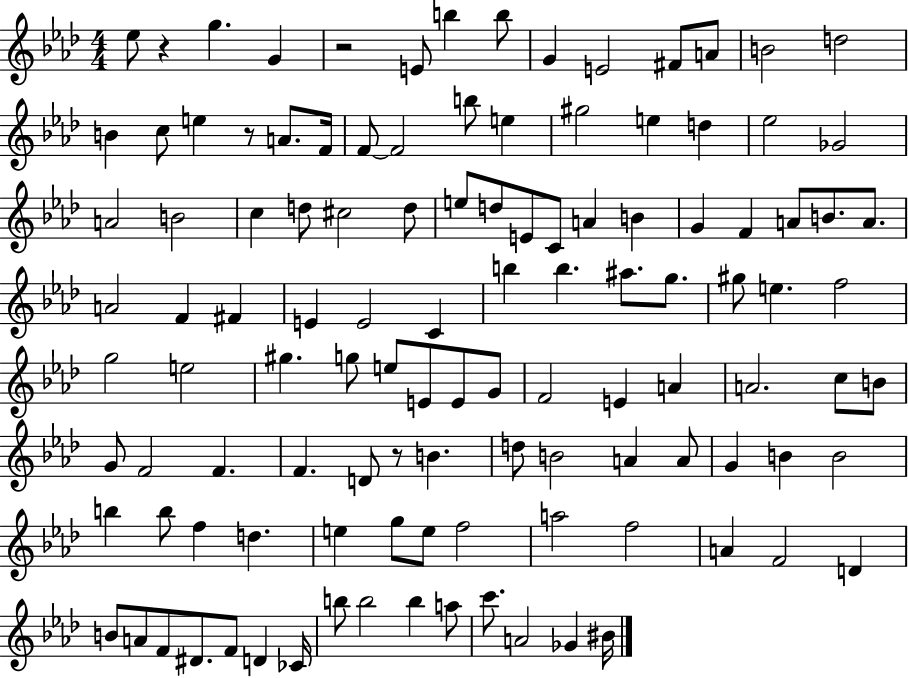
Eb5/e R/q G5/q. G4/q R/h E4/e B5/q B5/e G4/q E4/h F#4/e A4/e B4/h D5/h B4/q C5/e E5/q R/e A4/e. F4/s F4/e F4/h B5/e E5/q G#5/h E5/q D5/q Eb5/h Gb4/h A4/h B4/h C5/q D5/e C#5/h D5/e E5/e D5/e E4/e C4/e A4/q B4/q G4/q F4/q A4/e B4/e. A4/e. A4/h F4/q F#4/q E4/q E4/h C4/q B5/q B5/q. A#5/e. G5/e. G#5/e E5/q. F5/h G5/h E5/h G#5/q. G5/e E5/e E4/e E4/e G4/e F4/h E4/q A4/q A4/h. C5/e B4/e G4/e F4/h F4/q. F4/q. D4/e R/e B4/q. D5/e B4/h A4/q A4/e G4/q B4/q B4/h B5/q B5/e F5/q D5/q. E5/q G5/e E5/e F5/h A5/h F5/h A4/q F4/h D4/q B4/e A4/e F4/e D#4/e. F4/e D4/q Cb4/s B5/e B5/h B5/q A5/e C6/e. A4/h Gb4/q B#4/s